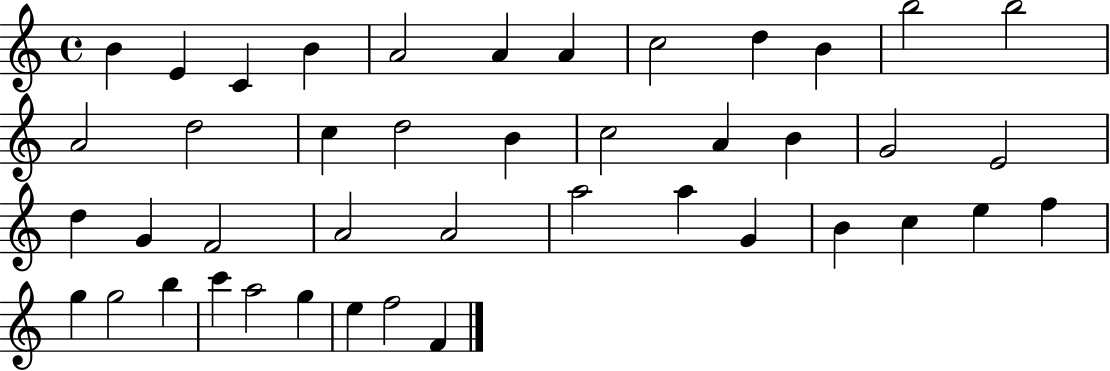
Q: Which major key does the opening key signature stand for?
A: C major